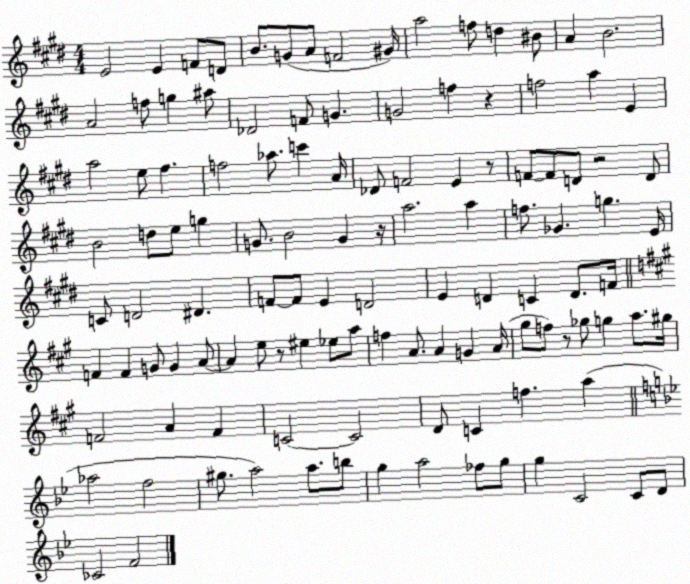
X:1
T:
M:4/4
L:1/8
K:E
E4 E2 =F =D | B3/2 (=G A =F4 ^G/2) | a4 =f =d2 ^B | A2 B6 |
A4 =f =g2 ^a | _D4 =F =G3 | =G4 =f2 z2 | =f4 a2 E2 |
a4 e f3 | =f4 _a3/2 =c'2 =A/2 | _D =F4 E2 z | =F- =F =D z4 =D |
B4 =d e =g2 | =G3/2 B4 =G2 z/2 | a6 a2 | =f3/2 _G3 =g3 E/2 |
=C =D4 ^D3 | =F- =F E2 =D4 | E2 =D2 =C2 =D3/2 =F/2 ||
K:A
=F2 =F2 =G =G2 A- | A2 e z ^e2 _e a | =f2 A3/2 A2 =G2 (A/2 | g =f) z _g =g2 a3/2 ^g/2 |
=F4 A2 =F2 | =C4- =C4 | D =C2 =f3 (a2 ||
K:Bb
_a4 f4 | ^g3/2 a4) a3/2 =b | g2 a4 _f g | g2 C4 C D |
_C4 F4 |]